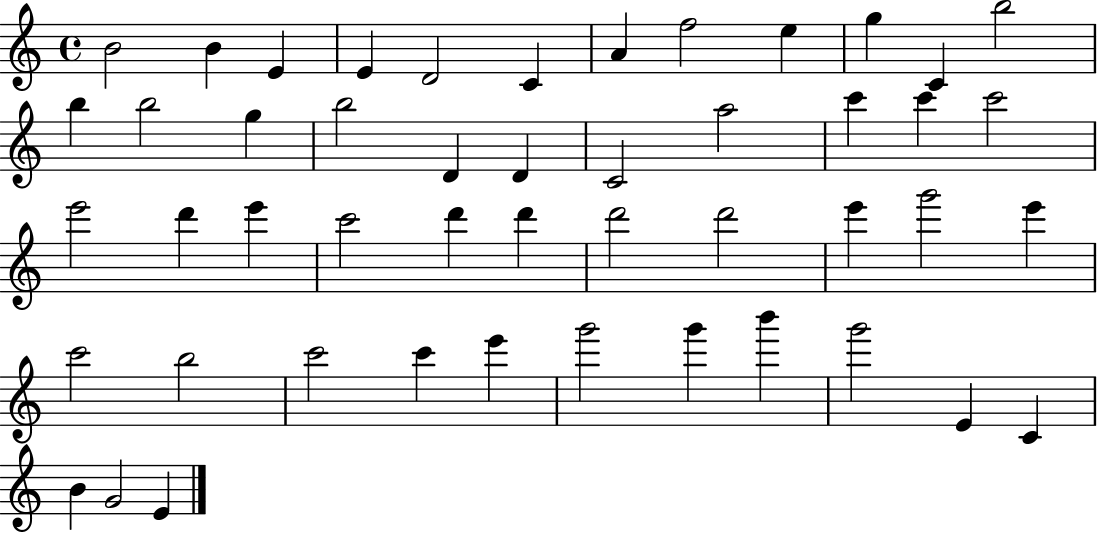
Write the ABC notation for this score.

X:1
T:
M:C
L:1/8
K:C
B4 B2 E2 | E2 D4 C2 | A2 f4 e2 | g2 C2 b4 |
b2 b4 g2 | b4 D2 D2 | C4 a4 | c'2 c'2 c'4 |
e'4 d'2 e'2 | c'4 d'2 d'2 | d'4 d'4 | e'2 g'4 e'2 |
c'4 b4 | c'4 c'2 e'2 | g'4 g'2 b'2 | g'4 E2 C2 |
B2 G4 E2 |]